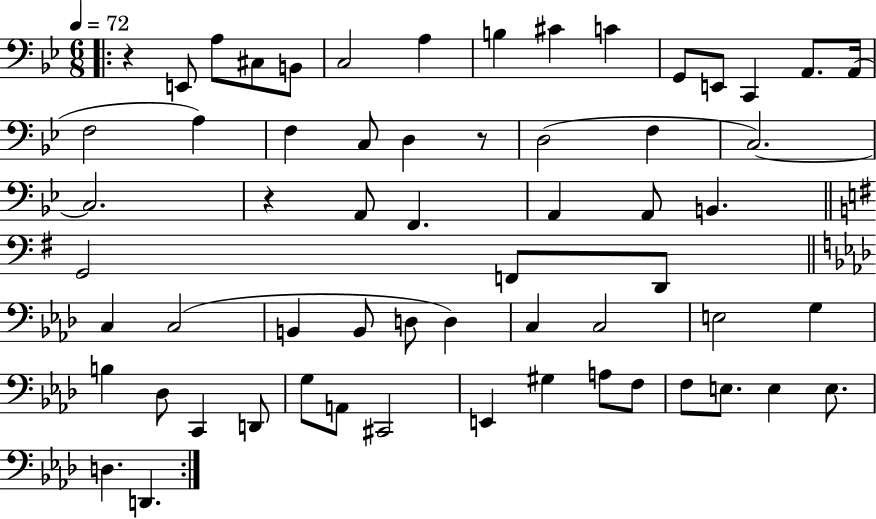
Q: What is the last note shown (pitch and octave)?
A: D2